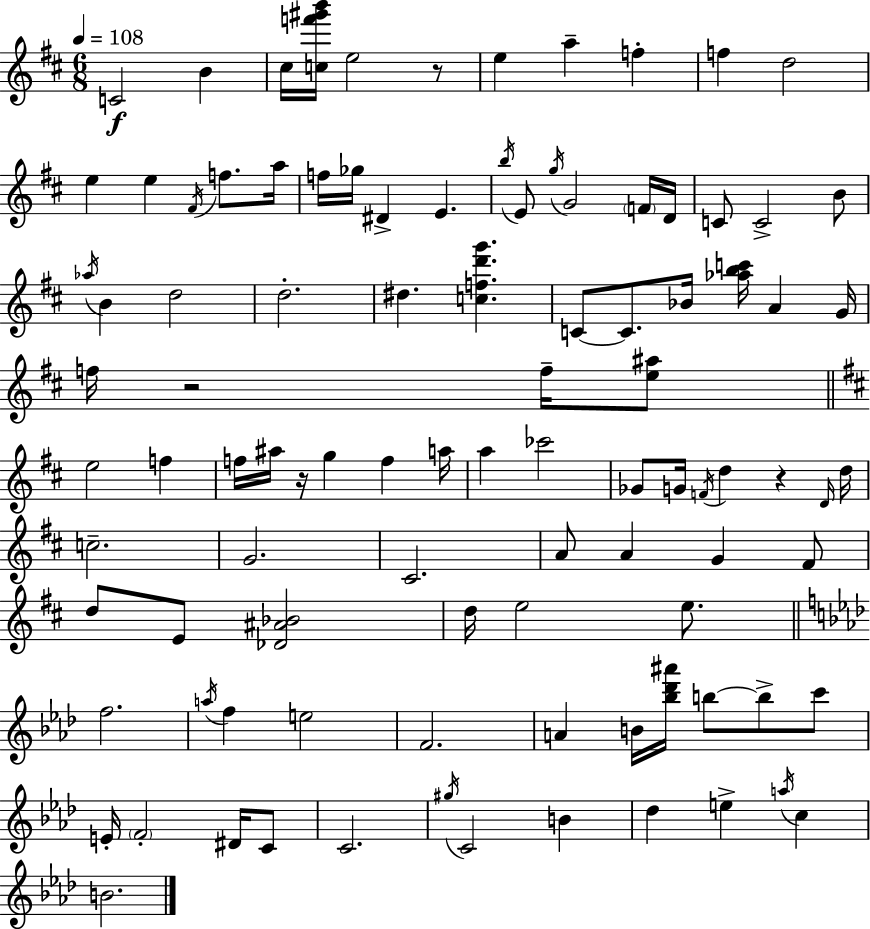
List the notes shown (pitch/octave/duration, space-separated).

C4/h B4/q C#5/s [C5,F6,G#6,B6]/s E5/h R/e E5/q A5/q F5/q F5/q D5/h E5/q E5/q {F#4/s} F5/e. A5/s F5/s Gb5/s D#4/q E4/q. {B5/s} E4/e {G5/s} G4/h F4/s D4/s C4/e C4/h B4/e {Ab5/s} B4/q D5/h D5/h. D#5/q. [C5,F5,D6,G6]/q. C4/e C4/e. Bb4/s [Ab5,B5,C6]/s A4/q G4/s F5/s R/h F5/s [E5,A#5]/e E5/h F5/q F5/s A#5/s R/s G5/q F5/q A5/s A5/q Cb6/h Gb4/e G4/s {F4/s} D5/q R/q {D4/s} D5/s C5/h. G4/h. C#4/h. A4/e A4/q G4/q F#4/e D5/e E4/e [Db4,A#4,Bb4]/h D5/s E5/h E5/e. F5/h. {A5/s} F5/q E5/h F4/h. A4/q B4/s [Bb5,Db6,A#6]/s B5/e B5/e C6/e E4/s F4/h D#4/s C4/e C4/h. {G#5/s} C4/h B4/q Db5/q E5/q {A5/s} C5/q B4/h.